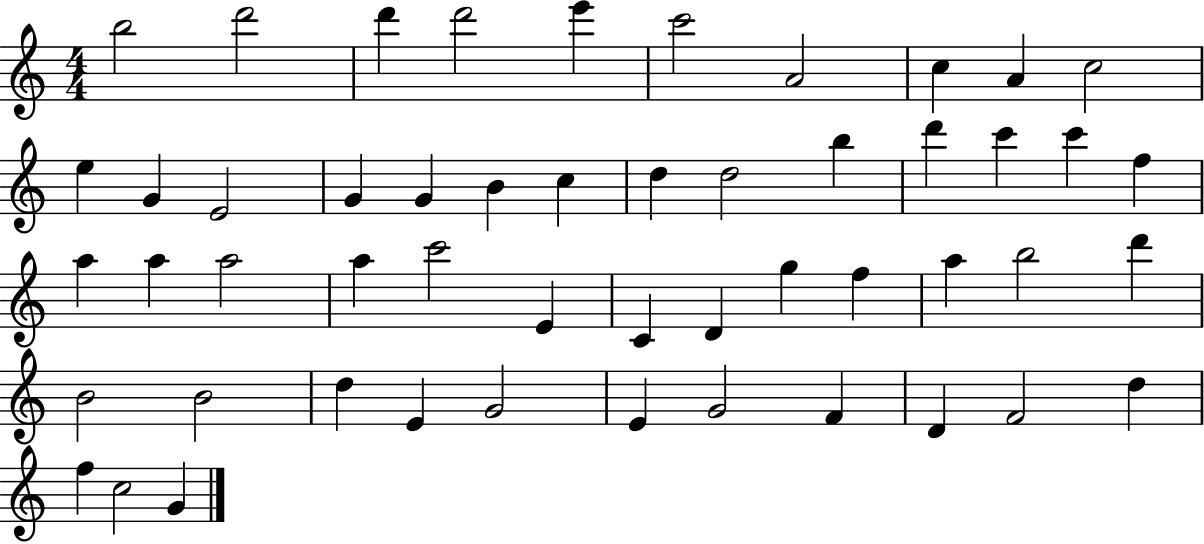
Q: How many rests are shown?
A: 0